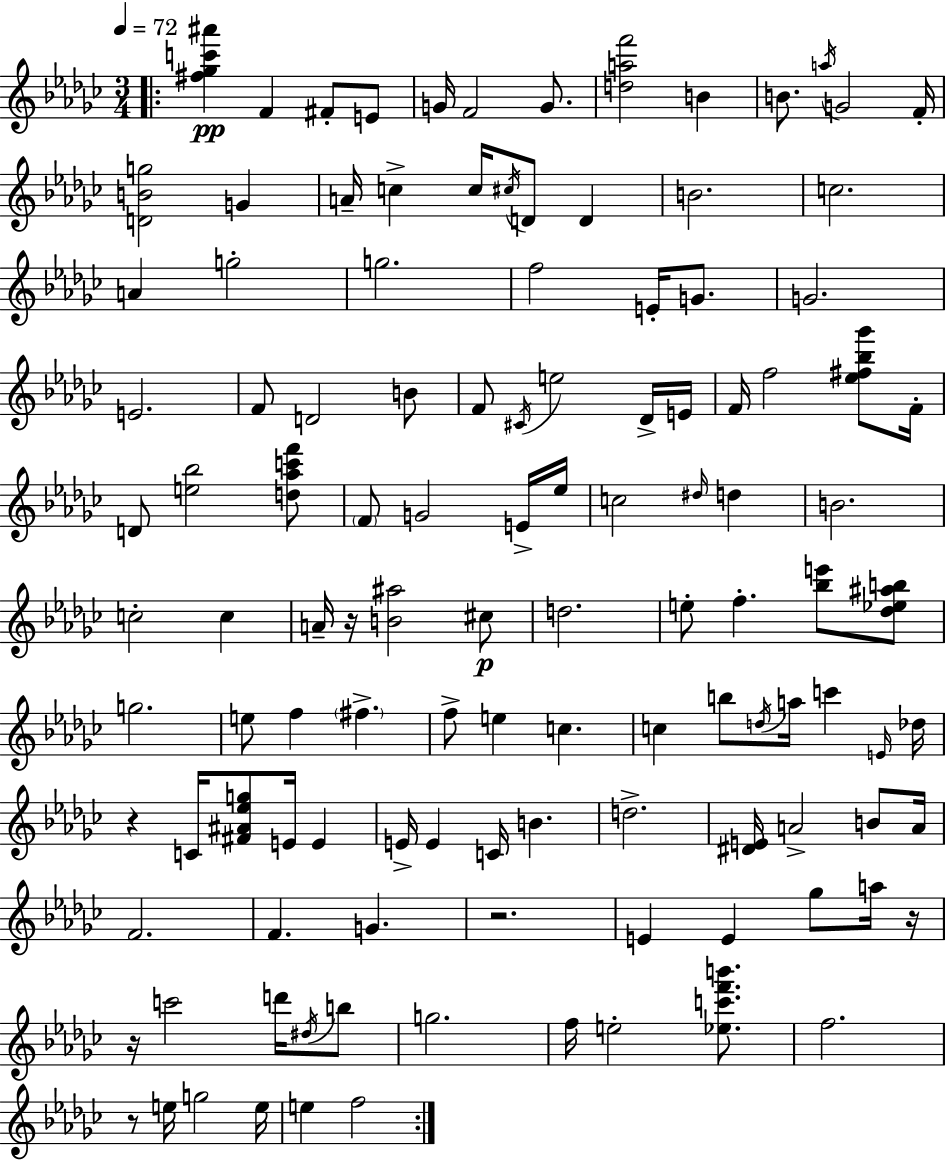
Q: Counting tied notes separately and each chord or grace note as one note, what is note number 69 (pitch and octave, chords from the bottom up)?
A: F5